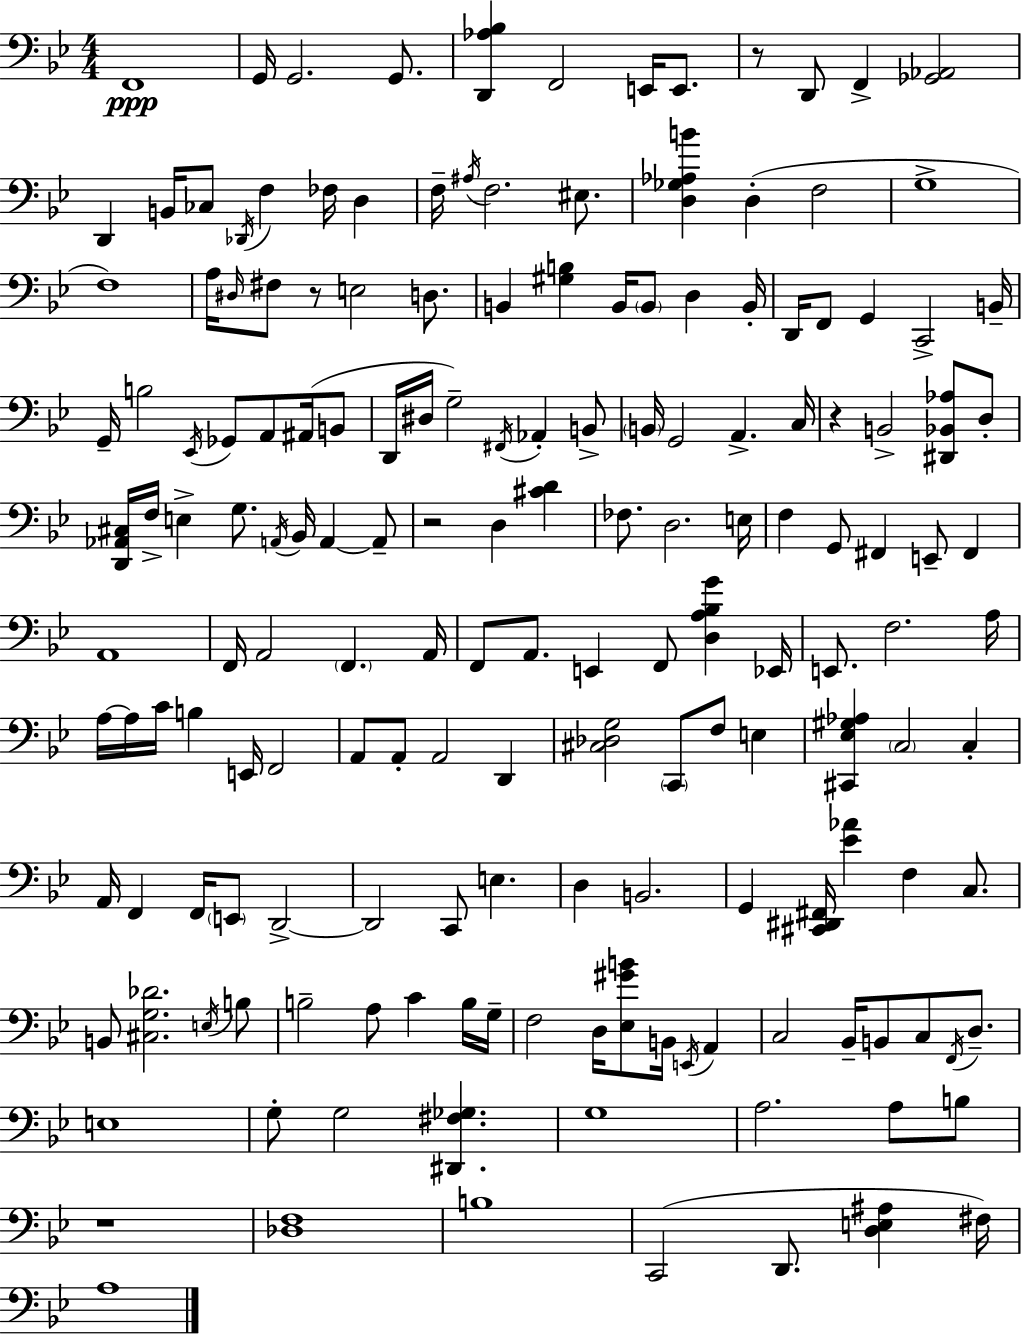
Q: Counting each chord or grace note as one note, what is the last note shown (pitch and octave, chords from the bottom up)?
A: A3